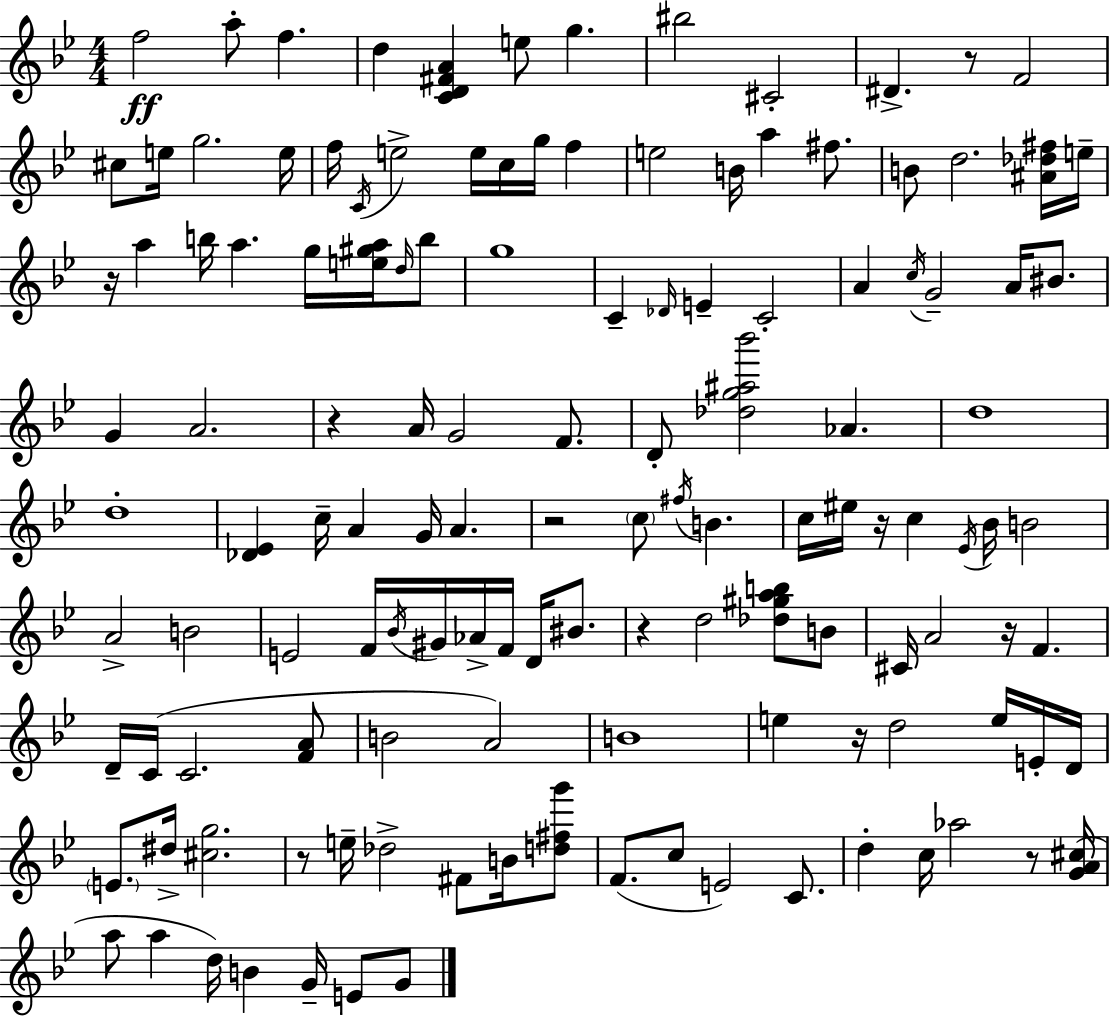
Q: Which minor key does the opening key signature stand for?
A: G minor